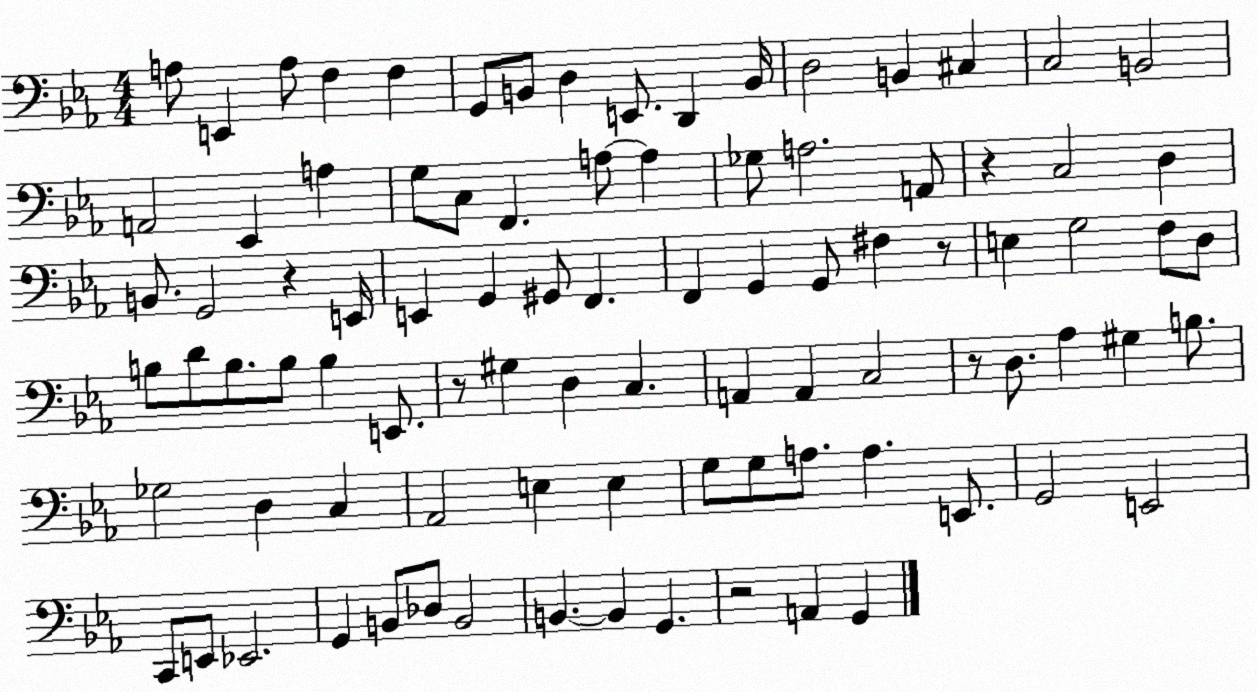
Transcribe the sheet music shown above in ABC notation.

X:1
T:
M:4/4
L:1/8
K:Eb clef=bass
=A, =E,,2 =A, F,2 F,2 | G,, =B,, D,2 =E,,3/2 D,,2 =B,,/2 | D,4 =B,,2 ^C,2 | C,4 =B,,4 |
=A,,4 E,,2 =A,2 | G, C, F,,3 =A,- =A,2 | _G, =A,6 =A,, | z2 C,4 D,2 |
=B,,3/2 G,,4 z2 =E,,/2 | =E,,2 G,,2 ^G,, F,,3 | F,,2 G,,2 G,, ^F,2 z | =E,2 G,4 F, D, |
=B, D =B,3/2 =B, =B,2 =E,,3/2 | z ^G,2 D,2 C,3 | =A,,2 =A,,2 C,4 | z D,3/2 A,2 ^G,2 =B,3/2 |
_G,4 D,2 C,2 | A,,4 =E,2 =E,2 | G, G, =A,3/2 =A,3 =E,,3/2 | G,,4 =E,,4 |
C,, =E,, _E,,6 | G,,2 =B,, _D, =B,,4 | =B,,3- =B,,2 G,,3 | z4 =A,,2 G,,2 |]